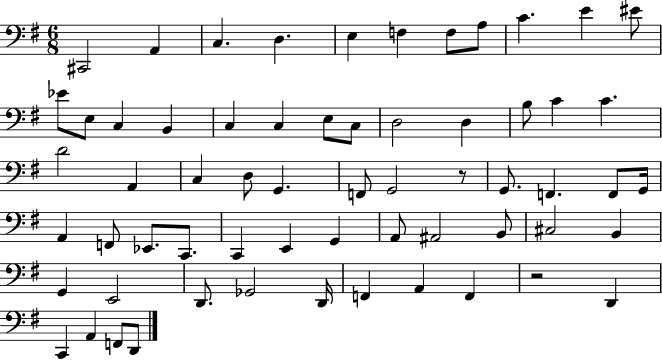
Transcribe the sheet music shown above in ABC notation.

X:1
T:
M:6/8
L:1/8
K:G clef=bass
^C,,4 A,,2 | C,3 D,3 | E,2 =F,2 =F, A, | C3 E2 ^E |
_E =E, C,2 B,,2 | C,2 C,2 E, C, | D,4 D,2 | B, C2 C3 |
D4 A,,2 | C,2 D, G,,3 | =F,, G,,4 z | G,,3/2 =F,,3 =F,, G,,/2 |
A,,2 =F,, _E,,3/2 C,,3/2 | C,,2 E,,2 G,,2 | A,, ^A,,4 B,, | ^C,4 B,,2 |
G,,2 E,,4 | D,,3/2 _G,,4 D,,/2 | =F,,2 A,,2 =F,,2 | z4 D,,2 |
C,,2 A,,2 =F,, D,, |]